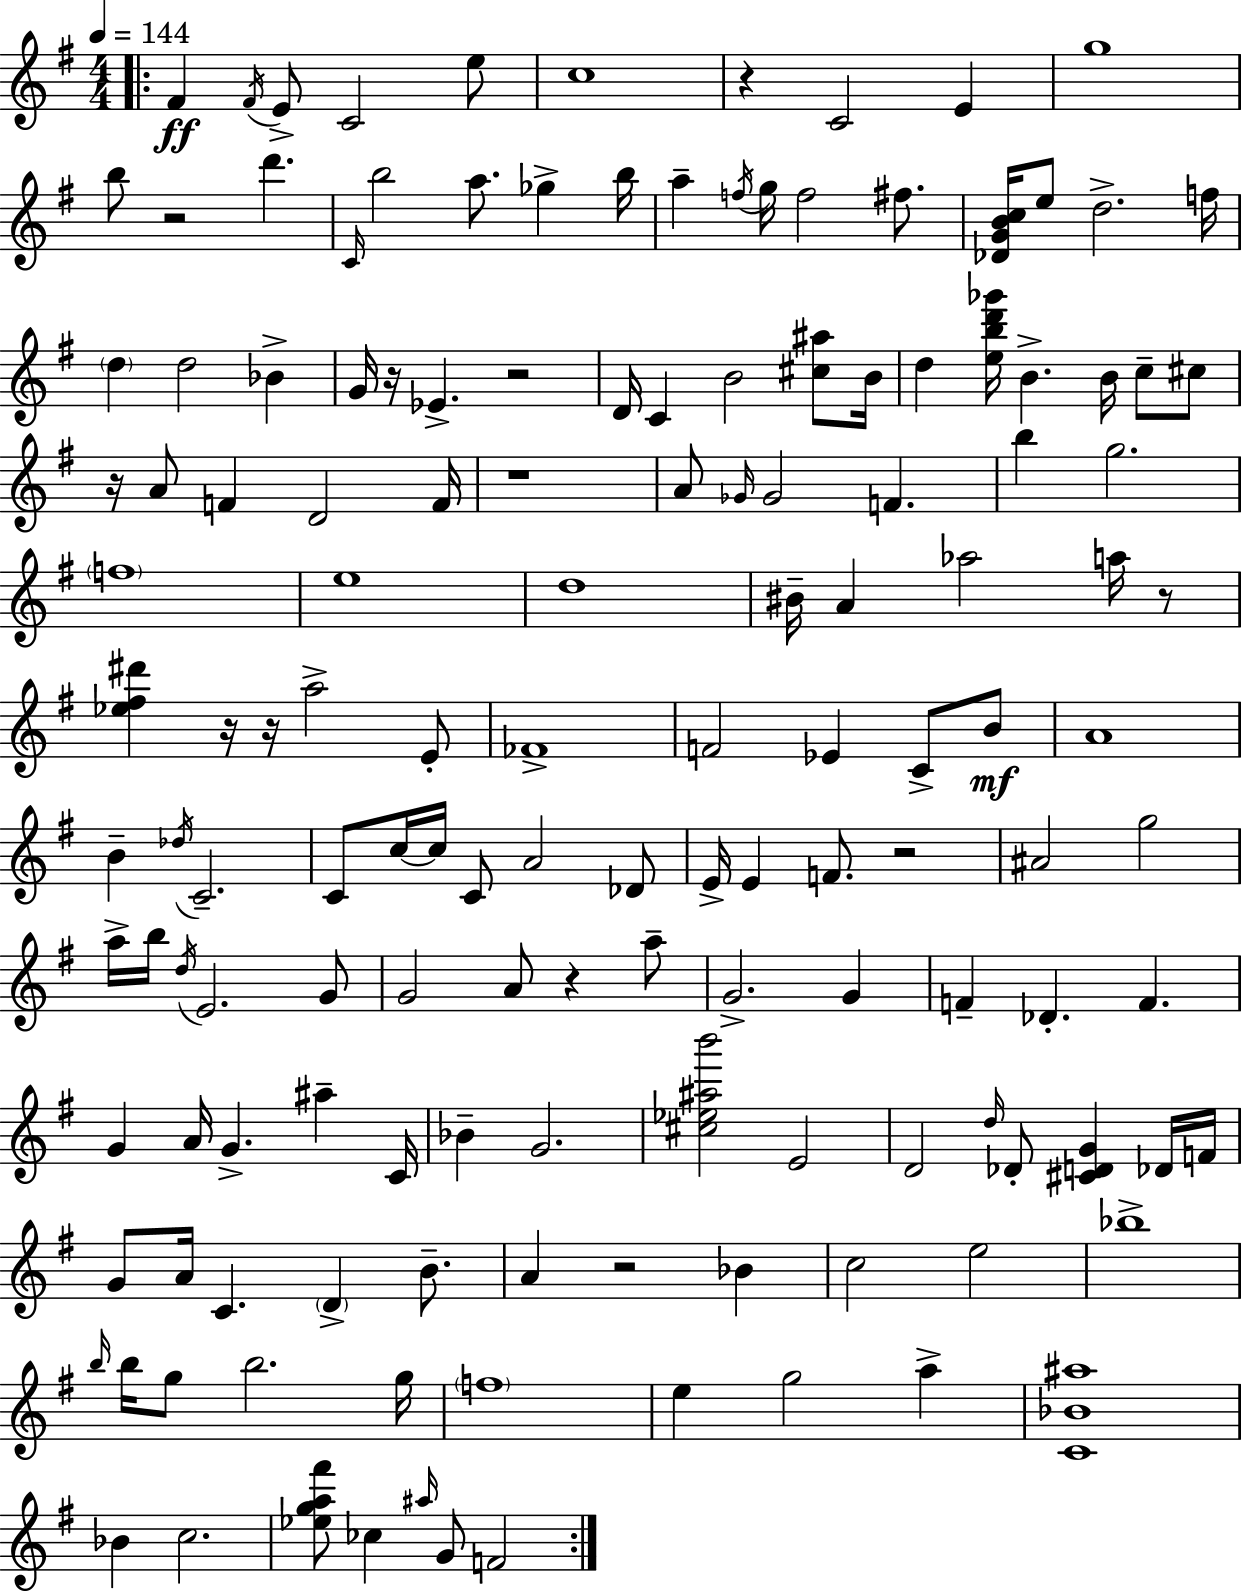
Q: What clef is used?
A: treble